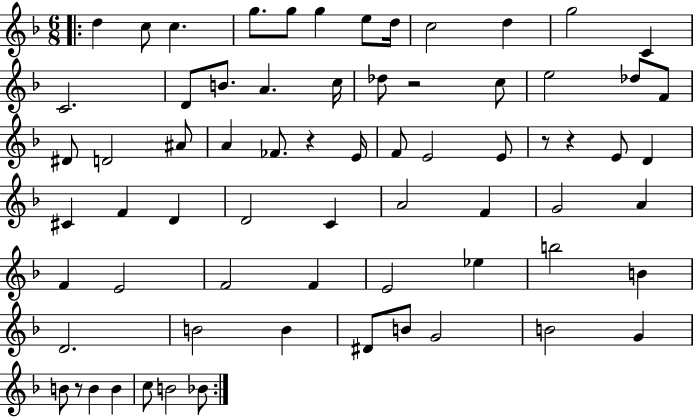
X:1
T:
M:6/8
L:1/8
K:F
|: d2 c c3 | g3/2 g g2 e d/2 | c4 d2 | g4 C2 |
C6 | D =B3/2 A3 c/2 | _d z4 c | e4 _d F |
^D =D4 ^A | A2 _F3/2 z2 E/2 | F E4 E | z z2 E D2 |
^C2 F2 D2 | D4 C2 | A4 F2 | G4 A2 |
F2 E4 | F4 F2 | E4 _e2 | =b4 =B2 |
D6 | =B4 =B2 | ^D =B G4 | =B4 G2 |
=B z =B2 =B2 | c =B4 _B :|